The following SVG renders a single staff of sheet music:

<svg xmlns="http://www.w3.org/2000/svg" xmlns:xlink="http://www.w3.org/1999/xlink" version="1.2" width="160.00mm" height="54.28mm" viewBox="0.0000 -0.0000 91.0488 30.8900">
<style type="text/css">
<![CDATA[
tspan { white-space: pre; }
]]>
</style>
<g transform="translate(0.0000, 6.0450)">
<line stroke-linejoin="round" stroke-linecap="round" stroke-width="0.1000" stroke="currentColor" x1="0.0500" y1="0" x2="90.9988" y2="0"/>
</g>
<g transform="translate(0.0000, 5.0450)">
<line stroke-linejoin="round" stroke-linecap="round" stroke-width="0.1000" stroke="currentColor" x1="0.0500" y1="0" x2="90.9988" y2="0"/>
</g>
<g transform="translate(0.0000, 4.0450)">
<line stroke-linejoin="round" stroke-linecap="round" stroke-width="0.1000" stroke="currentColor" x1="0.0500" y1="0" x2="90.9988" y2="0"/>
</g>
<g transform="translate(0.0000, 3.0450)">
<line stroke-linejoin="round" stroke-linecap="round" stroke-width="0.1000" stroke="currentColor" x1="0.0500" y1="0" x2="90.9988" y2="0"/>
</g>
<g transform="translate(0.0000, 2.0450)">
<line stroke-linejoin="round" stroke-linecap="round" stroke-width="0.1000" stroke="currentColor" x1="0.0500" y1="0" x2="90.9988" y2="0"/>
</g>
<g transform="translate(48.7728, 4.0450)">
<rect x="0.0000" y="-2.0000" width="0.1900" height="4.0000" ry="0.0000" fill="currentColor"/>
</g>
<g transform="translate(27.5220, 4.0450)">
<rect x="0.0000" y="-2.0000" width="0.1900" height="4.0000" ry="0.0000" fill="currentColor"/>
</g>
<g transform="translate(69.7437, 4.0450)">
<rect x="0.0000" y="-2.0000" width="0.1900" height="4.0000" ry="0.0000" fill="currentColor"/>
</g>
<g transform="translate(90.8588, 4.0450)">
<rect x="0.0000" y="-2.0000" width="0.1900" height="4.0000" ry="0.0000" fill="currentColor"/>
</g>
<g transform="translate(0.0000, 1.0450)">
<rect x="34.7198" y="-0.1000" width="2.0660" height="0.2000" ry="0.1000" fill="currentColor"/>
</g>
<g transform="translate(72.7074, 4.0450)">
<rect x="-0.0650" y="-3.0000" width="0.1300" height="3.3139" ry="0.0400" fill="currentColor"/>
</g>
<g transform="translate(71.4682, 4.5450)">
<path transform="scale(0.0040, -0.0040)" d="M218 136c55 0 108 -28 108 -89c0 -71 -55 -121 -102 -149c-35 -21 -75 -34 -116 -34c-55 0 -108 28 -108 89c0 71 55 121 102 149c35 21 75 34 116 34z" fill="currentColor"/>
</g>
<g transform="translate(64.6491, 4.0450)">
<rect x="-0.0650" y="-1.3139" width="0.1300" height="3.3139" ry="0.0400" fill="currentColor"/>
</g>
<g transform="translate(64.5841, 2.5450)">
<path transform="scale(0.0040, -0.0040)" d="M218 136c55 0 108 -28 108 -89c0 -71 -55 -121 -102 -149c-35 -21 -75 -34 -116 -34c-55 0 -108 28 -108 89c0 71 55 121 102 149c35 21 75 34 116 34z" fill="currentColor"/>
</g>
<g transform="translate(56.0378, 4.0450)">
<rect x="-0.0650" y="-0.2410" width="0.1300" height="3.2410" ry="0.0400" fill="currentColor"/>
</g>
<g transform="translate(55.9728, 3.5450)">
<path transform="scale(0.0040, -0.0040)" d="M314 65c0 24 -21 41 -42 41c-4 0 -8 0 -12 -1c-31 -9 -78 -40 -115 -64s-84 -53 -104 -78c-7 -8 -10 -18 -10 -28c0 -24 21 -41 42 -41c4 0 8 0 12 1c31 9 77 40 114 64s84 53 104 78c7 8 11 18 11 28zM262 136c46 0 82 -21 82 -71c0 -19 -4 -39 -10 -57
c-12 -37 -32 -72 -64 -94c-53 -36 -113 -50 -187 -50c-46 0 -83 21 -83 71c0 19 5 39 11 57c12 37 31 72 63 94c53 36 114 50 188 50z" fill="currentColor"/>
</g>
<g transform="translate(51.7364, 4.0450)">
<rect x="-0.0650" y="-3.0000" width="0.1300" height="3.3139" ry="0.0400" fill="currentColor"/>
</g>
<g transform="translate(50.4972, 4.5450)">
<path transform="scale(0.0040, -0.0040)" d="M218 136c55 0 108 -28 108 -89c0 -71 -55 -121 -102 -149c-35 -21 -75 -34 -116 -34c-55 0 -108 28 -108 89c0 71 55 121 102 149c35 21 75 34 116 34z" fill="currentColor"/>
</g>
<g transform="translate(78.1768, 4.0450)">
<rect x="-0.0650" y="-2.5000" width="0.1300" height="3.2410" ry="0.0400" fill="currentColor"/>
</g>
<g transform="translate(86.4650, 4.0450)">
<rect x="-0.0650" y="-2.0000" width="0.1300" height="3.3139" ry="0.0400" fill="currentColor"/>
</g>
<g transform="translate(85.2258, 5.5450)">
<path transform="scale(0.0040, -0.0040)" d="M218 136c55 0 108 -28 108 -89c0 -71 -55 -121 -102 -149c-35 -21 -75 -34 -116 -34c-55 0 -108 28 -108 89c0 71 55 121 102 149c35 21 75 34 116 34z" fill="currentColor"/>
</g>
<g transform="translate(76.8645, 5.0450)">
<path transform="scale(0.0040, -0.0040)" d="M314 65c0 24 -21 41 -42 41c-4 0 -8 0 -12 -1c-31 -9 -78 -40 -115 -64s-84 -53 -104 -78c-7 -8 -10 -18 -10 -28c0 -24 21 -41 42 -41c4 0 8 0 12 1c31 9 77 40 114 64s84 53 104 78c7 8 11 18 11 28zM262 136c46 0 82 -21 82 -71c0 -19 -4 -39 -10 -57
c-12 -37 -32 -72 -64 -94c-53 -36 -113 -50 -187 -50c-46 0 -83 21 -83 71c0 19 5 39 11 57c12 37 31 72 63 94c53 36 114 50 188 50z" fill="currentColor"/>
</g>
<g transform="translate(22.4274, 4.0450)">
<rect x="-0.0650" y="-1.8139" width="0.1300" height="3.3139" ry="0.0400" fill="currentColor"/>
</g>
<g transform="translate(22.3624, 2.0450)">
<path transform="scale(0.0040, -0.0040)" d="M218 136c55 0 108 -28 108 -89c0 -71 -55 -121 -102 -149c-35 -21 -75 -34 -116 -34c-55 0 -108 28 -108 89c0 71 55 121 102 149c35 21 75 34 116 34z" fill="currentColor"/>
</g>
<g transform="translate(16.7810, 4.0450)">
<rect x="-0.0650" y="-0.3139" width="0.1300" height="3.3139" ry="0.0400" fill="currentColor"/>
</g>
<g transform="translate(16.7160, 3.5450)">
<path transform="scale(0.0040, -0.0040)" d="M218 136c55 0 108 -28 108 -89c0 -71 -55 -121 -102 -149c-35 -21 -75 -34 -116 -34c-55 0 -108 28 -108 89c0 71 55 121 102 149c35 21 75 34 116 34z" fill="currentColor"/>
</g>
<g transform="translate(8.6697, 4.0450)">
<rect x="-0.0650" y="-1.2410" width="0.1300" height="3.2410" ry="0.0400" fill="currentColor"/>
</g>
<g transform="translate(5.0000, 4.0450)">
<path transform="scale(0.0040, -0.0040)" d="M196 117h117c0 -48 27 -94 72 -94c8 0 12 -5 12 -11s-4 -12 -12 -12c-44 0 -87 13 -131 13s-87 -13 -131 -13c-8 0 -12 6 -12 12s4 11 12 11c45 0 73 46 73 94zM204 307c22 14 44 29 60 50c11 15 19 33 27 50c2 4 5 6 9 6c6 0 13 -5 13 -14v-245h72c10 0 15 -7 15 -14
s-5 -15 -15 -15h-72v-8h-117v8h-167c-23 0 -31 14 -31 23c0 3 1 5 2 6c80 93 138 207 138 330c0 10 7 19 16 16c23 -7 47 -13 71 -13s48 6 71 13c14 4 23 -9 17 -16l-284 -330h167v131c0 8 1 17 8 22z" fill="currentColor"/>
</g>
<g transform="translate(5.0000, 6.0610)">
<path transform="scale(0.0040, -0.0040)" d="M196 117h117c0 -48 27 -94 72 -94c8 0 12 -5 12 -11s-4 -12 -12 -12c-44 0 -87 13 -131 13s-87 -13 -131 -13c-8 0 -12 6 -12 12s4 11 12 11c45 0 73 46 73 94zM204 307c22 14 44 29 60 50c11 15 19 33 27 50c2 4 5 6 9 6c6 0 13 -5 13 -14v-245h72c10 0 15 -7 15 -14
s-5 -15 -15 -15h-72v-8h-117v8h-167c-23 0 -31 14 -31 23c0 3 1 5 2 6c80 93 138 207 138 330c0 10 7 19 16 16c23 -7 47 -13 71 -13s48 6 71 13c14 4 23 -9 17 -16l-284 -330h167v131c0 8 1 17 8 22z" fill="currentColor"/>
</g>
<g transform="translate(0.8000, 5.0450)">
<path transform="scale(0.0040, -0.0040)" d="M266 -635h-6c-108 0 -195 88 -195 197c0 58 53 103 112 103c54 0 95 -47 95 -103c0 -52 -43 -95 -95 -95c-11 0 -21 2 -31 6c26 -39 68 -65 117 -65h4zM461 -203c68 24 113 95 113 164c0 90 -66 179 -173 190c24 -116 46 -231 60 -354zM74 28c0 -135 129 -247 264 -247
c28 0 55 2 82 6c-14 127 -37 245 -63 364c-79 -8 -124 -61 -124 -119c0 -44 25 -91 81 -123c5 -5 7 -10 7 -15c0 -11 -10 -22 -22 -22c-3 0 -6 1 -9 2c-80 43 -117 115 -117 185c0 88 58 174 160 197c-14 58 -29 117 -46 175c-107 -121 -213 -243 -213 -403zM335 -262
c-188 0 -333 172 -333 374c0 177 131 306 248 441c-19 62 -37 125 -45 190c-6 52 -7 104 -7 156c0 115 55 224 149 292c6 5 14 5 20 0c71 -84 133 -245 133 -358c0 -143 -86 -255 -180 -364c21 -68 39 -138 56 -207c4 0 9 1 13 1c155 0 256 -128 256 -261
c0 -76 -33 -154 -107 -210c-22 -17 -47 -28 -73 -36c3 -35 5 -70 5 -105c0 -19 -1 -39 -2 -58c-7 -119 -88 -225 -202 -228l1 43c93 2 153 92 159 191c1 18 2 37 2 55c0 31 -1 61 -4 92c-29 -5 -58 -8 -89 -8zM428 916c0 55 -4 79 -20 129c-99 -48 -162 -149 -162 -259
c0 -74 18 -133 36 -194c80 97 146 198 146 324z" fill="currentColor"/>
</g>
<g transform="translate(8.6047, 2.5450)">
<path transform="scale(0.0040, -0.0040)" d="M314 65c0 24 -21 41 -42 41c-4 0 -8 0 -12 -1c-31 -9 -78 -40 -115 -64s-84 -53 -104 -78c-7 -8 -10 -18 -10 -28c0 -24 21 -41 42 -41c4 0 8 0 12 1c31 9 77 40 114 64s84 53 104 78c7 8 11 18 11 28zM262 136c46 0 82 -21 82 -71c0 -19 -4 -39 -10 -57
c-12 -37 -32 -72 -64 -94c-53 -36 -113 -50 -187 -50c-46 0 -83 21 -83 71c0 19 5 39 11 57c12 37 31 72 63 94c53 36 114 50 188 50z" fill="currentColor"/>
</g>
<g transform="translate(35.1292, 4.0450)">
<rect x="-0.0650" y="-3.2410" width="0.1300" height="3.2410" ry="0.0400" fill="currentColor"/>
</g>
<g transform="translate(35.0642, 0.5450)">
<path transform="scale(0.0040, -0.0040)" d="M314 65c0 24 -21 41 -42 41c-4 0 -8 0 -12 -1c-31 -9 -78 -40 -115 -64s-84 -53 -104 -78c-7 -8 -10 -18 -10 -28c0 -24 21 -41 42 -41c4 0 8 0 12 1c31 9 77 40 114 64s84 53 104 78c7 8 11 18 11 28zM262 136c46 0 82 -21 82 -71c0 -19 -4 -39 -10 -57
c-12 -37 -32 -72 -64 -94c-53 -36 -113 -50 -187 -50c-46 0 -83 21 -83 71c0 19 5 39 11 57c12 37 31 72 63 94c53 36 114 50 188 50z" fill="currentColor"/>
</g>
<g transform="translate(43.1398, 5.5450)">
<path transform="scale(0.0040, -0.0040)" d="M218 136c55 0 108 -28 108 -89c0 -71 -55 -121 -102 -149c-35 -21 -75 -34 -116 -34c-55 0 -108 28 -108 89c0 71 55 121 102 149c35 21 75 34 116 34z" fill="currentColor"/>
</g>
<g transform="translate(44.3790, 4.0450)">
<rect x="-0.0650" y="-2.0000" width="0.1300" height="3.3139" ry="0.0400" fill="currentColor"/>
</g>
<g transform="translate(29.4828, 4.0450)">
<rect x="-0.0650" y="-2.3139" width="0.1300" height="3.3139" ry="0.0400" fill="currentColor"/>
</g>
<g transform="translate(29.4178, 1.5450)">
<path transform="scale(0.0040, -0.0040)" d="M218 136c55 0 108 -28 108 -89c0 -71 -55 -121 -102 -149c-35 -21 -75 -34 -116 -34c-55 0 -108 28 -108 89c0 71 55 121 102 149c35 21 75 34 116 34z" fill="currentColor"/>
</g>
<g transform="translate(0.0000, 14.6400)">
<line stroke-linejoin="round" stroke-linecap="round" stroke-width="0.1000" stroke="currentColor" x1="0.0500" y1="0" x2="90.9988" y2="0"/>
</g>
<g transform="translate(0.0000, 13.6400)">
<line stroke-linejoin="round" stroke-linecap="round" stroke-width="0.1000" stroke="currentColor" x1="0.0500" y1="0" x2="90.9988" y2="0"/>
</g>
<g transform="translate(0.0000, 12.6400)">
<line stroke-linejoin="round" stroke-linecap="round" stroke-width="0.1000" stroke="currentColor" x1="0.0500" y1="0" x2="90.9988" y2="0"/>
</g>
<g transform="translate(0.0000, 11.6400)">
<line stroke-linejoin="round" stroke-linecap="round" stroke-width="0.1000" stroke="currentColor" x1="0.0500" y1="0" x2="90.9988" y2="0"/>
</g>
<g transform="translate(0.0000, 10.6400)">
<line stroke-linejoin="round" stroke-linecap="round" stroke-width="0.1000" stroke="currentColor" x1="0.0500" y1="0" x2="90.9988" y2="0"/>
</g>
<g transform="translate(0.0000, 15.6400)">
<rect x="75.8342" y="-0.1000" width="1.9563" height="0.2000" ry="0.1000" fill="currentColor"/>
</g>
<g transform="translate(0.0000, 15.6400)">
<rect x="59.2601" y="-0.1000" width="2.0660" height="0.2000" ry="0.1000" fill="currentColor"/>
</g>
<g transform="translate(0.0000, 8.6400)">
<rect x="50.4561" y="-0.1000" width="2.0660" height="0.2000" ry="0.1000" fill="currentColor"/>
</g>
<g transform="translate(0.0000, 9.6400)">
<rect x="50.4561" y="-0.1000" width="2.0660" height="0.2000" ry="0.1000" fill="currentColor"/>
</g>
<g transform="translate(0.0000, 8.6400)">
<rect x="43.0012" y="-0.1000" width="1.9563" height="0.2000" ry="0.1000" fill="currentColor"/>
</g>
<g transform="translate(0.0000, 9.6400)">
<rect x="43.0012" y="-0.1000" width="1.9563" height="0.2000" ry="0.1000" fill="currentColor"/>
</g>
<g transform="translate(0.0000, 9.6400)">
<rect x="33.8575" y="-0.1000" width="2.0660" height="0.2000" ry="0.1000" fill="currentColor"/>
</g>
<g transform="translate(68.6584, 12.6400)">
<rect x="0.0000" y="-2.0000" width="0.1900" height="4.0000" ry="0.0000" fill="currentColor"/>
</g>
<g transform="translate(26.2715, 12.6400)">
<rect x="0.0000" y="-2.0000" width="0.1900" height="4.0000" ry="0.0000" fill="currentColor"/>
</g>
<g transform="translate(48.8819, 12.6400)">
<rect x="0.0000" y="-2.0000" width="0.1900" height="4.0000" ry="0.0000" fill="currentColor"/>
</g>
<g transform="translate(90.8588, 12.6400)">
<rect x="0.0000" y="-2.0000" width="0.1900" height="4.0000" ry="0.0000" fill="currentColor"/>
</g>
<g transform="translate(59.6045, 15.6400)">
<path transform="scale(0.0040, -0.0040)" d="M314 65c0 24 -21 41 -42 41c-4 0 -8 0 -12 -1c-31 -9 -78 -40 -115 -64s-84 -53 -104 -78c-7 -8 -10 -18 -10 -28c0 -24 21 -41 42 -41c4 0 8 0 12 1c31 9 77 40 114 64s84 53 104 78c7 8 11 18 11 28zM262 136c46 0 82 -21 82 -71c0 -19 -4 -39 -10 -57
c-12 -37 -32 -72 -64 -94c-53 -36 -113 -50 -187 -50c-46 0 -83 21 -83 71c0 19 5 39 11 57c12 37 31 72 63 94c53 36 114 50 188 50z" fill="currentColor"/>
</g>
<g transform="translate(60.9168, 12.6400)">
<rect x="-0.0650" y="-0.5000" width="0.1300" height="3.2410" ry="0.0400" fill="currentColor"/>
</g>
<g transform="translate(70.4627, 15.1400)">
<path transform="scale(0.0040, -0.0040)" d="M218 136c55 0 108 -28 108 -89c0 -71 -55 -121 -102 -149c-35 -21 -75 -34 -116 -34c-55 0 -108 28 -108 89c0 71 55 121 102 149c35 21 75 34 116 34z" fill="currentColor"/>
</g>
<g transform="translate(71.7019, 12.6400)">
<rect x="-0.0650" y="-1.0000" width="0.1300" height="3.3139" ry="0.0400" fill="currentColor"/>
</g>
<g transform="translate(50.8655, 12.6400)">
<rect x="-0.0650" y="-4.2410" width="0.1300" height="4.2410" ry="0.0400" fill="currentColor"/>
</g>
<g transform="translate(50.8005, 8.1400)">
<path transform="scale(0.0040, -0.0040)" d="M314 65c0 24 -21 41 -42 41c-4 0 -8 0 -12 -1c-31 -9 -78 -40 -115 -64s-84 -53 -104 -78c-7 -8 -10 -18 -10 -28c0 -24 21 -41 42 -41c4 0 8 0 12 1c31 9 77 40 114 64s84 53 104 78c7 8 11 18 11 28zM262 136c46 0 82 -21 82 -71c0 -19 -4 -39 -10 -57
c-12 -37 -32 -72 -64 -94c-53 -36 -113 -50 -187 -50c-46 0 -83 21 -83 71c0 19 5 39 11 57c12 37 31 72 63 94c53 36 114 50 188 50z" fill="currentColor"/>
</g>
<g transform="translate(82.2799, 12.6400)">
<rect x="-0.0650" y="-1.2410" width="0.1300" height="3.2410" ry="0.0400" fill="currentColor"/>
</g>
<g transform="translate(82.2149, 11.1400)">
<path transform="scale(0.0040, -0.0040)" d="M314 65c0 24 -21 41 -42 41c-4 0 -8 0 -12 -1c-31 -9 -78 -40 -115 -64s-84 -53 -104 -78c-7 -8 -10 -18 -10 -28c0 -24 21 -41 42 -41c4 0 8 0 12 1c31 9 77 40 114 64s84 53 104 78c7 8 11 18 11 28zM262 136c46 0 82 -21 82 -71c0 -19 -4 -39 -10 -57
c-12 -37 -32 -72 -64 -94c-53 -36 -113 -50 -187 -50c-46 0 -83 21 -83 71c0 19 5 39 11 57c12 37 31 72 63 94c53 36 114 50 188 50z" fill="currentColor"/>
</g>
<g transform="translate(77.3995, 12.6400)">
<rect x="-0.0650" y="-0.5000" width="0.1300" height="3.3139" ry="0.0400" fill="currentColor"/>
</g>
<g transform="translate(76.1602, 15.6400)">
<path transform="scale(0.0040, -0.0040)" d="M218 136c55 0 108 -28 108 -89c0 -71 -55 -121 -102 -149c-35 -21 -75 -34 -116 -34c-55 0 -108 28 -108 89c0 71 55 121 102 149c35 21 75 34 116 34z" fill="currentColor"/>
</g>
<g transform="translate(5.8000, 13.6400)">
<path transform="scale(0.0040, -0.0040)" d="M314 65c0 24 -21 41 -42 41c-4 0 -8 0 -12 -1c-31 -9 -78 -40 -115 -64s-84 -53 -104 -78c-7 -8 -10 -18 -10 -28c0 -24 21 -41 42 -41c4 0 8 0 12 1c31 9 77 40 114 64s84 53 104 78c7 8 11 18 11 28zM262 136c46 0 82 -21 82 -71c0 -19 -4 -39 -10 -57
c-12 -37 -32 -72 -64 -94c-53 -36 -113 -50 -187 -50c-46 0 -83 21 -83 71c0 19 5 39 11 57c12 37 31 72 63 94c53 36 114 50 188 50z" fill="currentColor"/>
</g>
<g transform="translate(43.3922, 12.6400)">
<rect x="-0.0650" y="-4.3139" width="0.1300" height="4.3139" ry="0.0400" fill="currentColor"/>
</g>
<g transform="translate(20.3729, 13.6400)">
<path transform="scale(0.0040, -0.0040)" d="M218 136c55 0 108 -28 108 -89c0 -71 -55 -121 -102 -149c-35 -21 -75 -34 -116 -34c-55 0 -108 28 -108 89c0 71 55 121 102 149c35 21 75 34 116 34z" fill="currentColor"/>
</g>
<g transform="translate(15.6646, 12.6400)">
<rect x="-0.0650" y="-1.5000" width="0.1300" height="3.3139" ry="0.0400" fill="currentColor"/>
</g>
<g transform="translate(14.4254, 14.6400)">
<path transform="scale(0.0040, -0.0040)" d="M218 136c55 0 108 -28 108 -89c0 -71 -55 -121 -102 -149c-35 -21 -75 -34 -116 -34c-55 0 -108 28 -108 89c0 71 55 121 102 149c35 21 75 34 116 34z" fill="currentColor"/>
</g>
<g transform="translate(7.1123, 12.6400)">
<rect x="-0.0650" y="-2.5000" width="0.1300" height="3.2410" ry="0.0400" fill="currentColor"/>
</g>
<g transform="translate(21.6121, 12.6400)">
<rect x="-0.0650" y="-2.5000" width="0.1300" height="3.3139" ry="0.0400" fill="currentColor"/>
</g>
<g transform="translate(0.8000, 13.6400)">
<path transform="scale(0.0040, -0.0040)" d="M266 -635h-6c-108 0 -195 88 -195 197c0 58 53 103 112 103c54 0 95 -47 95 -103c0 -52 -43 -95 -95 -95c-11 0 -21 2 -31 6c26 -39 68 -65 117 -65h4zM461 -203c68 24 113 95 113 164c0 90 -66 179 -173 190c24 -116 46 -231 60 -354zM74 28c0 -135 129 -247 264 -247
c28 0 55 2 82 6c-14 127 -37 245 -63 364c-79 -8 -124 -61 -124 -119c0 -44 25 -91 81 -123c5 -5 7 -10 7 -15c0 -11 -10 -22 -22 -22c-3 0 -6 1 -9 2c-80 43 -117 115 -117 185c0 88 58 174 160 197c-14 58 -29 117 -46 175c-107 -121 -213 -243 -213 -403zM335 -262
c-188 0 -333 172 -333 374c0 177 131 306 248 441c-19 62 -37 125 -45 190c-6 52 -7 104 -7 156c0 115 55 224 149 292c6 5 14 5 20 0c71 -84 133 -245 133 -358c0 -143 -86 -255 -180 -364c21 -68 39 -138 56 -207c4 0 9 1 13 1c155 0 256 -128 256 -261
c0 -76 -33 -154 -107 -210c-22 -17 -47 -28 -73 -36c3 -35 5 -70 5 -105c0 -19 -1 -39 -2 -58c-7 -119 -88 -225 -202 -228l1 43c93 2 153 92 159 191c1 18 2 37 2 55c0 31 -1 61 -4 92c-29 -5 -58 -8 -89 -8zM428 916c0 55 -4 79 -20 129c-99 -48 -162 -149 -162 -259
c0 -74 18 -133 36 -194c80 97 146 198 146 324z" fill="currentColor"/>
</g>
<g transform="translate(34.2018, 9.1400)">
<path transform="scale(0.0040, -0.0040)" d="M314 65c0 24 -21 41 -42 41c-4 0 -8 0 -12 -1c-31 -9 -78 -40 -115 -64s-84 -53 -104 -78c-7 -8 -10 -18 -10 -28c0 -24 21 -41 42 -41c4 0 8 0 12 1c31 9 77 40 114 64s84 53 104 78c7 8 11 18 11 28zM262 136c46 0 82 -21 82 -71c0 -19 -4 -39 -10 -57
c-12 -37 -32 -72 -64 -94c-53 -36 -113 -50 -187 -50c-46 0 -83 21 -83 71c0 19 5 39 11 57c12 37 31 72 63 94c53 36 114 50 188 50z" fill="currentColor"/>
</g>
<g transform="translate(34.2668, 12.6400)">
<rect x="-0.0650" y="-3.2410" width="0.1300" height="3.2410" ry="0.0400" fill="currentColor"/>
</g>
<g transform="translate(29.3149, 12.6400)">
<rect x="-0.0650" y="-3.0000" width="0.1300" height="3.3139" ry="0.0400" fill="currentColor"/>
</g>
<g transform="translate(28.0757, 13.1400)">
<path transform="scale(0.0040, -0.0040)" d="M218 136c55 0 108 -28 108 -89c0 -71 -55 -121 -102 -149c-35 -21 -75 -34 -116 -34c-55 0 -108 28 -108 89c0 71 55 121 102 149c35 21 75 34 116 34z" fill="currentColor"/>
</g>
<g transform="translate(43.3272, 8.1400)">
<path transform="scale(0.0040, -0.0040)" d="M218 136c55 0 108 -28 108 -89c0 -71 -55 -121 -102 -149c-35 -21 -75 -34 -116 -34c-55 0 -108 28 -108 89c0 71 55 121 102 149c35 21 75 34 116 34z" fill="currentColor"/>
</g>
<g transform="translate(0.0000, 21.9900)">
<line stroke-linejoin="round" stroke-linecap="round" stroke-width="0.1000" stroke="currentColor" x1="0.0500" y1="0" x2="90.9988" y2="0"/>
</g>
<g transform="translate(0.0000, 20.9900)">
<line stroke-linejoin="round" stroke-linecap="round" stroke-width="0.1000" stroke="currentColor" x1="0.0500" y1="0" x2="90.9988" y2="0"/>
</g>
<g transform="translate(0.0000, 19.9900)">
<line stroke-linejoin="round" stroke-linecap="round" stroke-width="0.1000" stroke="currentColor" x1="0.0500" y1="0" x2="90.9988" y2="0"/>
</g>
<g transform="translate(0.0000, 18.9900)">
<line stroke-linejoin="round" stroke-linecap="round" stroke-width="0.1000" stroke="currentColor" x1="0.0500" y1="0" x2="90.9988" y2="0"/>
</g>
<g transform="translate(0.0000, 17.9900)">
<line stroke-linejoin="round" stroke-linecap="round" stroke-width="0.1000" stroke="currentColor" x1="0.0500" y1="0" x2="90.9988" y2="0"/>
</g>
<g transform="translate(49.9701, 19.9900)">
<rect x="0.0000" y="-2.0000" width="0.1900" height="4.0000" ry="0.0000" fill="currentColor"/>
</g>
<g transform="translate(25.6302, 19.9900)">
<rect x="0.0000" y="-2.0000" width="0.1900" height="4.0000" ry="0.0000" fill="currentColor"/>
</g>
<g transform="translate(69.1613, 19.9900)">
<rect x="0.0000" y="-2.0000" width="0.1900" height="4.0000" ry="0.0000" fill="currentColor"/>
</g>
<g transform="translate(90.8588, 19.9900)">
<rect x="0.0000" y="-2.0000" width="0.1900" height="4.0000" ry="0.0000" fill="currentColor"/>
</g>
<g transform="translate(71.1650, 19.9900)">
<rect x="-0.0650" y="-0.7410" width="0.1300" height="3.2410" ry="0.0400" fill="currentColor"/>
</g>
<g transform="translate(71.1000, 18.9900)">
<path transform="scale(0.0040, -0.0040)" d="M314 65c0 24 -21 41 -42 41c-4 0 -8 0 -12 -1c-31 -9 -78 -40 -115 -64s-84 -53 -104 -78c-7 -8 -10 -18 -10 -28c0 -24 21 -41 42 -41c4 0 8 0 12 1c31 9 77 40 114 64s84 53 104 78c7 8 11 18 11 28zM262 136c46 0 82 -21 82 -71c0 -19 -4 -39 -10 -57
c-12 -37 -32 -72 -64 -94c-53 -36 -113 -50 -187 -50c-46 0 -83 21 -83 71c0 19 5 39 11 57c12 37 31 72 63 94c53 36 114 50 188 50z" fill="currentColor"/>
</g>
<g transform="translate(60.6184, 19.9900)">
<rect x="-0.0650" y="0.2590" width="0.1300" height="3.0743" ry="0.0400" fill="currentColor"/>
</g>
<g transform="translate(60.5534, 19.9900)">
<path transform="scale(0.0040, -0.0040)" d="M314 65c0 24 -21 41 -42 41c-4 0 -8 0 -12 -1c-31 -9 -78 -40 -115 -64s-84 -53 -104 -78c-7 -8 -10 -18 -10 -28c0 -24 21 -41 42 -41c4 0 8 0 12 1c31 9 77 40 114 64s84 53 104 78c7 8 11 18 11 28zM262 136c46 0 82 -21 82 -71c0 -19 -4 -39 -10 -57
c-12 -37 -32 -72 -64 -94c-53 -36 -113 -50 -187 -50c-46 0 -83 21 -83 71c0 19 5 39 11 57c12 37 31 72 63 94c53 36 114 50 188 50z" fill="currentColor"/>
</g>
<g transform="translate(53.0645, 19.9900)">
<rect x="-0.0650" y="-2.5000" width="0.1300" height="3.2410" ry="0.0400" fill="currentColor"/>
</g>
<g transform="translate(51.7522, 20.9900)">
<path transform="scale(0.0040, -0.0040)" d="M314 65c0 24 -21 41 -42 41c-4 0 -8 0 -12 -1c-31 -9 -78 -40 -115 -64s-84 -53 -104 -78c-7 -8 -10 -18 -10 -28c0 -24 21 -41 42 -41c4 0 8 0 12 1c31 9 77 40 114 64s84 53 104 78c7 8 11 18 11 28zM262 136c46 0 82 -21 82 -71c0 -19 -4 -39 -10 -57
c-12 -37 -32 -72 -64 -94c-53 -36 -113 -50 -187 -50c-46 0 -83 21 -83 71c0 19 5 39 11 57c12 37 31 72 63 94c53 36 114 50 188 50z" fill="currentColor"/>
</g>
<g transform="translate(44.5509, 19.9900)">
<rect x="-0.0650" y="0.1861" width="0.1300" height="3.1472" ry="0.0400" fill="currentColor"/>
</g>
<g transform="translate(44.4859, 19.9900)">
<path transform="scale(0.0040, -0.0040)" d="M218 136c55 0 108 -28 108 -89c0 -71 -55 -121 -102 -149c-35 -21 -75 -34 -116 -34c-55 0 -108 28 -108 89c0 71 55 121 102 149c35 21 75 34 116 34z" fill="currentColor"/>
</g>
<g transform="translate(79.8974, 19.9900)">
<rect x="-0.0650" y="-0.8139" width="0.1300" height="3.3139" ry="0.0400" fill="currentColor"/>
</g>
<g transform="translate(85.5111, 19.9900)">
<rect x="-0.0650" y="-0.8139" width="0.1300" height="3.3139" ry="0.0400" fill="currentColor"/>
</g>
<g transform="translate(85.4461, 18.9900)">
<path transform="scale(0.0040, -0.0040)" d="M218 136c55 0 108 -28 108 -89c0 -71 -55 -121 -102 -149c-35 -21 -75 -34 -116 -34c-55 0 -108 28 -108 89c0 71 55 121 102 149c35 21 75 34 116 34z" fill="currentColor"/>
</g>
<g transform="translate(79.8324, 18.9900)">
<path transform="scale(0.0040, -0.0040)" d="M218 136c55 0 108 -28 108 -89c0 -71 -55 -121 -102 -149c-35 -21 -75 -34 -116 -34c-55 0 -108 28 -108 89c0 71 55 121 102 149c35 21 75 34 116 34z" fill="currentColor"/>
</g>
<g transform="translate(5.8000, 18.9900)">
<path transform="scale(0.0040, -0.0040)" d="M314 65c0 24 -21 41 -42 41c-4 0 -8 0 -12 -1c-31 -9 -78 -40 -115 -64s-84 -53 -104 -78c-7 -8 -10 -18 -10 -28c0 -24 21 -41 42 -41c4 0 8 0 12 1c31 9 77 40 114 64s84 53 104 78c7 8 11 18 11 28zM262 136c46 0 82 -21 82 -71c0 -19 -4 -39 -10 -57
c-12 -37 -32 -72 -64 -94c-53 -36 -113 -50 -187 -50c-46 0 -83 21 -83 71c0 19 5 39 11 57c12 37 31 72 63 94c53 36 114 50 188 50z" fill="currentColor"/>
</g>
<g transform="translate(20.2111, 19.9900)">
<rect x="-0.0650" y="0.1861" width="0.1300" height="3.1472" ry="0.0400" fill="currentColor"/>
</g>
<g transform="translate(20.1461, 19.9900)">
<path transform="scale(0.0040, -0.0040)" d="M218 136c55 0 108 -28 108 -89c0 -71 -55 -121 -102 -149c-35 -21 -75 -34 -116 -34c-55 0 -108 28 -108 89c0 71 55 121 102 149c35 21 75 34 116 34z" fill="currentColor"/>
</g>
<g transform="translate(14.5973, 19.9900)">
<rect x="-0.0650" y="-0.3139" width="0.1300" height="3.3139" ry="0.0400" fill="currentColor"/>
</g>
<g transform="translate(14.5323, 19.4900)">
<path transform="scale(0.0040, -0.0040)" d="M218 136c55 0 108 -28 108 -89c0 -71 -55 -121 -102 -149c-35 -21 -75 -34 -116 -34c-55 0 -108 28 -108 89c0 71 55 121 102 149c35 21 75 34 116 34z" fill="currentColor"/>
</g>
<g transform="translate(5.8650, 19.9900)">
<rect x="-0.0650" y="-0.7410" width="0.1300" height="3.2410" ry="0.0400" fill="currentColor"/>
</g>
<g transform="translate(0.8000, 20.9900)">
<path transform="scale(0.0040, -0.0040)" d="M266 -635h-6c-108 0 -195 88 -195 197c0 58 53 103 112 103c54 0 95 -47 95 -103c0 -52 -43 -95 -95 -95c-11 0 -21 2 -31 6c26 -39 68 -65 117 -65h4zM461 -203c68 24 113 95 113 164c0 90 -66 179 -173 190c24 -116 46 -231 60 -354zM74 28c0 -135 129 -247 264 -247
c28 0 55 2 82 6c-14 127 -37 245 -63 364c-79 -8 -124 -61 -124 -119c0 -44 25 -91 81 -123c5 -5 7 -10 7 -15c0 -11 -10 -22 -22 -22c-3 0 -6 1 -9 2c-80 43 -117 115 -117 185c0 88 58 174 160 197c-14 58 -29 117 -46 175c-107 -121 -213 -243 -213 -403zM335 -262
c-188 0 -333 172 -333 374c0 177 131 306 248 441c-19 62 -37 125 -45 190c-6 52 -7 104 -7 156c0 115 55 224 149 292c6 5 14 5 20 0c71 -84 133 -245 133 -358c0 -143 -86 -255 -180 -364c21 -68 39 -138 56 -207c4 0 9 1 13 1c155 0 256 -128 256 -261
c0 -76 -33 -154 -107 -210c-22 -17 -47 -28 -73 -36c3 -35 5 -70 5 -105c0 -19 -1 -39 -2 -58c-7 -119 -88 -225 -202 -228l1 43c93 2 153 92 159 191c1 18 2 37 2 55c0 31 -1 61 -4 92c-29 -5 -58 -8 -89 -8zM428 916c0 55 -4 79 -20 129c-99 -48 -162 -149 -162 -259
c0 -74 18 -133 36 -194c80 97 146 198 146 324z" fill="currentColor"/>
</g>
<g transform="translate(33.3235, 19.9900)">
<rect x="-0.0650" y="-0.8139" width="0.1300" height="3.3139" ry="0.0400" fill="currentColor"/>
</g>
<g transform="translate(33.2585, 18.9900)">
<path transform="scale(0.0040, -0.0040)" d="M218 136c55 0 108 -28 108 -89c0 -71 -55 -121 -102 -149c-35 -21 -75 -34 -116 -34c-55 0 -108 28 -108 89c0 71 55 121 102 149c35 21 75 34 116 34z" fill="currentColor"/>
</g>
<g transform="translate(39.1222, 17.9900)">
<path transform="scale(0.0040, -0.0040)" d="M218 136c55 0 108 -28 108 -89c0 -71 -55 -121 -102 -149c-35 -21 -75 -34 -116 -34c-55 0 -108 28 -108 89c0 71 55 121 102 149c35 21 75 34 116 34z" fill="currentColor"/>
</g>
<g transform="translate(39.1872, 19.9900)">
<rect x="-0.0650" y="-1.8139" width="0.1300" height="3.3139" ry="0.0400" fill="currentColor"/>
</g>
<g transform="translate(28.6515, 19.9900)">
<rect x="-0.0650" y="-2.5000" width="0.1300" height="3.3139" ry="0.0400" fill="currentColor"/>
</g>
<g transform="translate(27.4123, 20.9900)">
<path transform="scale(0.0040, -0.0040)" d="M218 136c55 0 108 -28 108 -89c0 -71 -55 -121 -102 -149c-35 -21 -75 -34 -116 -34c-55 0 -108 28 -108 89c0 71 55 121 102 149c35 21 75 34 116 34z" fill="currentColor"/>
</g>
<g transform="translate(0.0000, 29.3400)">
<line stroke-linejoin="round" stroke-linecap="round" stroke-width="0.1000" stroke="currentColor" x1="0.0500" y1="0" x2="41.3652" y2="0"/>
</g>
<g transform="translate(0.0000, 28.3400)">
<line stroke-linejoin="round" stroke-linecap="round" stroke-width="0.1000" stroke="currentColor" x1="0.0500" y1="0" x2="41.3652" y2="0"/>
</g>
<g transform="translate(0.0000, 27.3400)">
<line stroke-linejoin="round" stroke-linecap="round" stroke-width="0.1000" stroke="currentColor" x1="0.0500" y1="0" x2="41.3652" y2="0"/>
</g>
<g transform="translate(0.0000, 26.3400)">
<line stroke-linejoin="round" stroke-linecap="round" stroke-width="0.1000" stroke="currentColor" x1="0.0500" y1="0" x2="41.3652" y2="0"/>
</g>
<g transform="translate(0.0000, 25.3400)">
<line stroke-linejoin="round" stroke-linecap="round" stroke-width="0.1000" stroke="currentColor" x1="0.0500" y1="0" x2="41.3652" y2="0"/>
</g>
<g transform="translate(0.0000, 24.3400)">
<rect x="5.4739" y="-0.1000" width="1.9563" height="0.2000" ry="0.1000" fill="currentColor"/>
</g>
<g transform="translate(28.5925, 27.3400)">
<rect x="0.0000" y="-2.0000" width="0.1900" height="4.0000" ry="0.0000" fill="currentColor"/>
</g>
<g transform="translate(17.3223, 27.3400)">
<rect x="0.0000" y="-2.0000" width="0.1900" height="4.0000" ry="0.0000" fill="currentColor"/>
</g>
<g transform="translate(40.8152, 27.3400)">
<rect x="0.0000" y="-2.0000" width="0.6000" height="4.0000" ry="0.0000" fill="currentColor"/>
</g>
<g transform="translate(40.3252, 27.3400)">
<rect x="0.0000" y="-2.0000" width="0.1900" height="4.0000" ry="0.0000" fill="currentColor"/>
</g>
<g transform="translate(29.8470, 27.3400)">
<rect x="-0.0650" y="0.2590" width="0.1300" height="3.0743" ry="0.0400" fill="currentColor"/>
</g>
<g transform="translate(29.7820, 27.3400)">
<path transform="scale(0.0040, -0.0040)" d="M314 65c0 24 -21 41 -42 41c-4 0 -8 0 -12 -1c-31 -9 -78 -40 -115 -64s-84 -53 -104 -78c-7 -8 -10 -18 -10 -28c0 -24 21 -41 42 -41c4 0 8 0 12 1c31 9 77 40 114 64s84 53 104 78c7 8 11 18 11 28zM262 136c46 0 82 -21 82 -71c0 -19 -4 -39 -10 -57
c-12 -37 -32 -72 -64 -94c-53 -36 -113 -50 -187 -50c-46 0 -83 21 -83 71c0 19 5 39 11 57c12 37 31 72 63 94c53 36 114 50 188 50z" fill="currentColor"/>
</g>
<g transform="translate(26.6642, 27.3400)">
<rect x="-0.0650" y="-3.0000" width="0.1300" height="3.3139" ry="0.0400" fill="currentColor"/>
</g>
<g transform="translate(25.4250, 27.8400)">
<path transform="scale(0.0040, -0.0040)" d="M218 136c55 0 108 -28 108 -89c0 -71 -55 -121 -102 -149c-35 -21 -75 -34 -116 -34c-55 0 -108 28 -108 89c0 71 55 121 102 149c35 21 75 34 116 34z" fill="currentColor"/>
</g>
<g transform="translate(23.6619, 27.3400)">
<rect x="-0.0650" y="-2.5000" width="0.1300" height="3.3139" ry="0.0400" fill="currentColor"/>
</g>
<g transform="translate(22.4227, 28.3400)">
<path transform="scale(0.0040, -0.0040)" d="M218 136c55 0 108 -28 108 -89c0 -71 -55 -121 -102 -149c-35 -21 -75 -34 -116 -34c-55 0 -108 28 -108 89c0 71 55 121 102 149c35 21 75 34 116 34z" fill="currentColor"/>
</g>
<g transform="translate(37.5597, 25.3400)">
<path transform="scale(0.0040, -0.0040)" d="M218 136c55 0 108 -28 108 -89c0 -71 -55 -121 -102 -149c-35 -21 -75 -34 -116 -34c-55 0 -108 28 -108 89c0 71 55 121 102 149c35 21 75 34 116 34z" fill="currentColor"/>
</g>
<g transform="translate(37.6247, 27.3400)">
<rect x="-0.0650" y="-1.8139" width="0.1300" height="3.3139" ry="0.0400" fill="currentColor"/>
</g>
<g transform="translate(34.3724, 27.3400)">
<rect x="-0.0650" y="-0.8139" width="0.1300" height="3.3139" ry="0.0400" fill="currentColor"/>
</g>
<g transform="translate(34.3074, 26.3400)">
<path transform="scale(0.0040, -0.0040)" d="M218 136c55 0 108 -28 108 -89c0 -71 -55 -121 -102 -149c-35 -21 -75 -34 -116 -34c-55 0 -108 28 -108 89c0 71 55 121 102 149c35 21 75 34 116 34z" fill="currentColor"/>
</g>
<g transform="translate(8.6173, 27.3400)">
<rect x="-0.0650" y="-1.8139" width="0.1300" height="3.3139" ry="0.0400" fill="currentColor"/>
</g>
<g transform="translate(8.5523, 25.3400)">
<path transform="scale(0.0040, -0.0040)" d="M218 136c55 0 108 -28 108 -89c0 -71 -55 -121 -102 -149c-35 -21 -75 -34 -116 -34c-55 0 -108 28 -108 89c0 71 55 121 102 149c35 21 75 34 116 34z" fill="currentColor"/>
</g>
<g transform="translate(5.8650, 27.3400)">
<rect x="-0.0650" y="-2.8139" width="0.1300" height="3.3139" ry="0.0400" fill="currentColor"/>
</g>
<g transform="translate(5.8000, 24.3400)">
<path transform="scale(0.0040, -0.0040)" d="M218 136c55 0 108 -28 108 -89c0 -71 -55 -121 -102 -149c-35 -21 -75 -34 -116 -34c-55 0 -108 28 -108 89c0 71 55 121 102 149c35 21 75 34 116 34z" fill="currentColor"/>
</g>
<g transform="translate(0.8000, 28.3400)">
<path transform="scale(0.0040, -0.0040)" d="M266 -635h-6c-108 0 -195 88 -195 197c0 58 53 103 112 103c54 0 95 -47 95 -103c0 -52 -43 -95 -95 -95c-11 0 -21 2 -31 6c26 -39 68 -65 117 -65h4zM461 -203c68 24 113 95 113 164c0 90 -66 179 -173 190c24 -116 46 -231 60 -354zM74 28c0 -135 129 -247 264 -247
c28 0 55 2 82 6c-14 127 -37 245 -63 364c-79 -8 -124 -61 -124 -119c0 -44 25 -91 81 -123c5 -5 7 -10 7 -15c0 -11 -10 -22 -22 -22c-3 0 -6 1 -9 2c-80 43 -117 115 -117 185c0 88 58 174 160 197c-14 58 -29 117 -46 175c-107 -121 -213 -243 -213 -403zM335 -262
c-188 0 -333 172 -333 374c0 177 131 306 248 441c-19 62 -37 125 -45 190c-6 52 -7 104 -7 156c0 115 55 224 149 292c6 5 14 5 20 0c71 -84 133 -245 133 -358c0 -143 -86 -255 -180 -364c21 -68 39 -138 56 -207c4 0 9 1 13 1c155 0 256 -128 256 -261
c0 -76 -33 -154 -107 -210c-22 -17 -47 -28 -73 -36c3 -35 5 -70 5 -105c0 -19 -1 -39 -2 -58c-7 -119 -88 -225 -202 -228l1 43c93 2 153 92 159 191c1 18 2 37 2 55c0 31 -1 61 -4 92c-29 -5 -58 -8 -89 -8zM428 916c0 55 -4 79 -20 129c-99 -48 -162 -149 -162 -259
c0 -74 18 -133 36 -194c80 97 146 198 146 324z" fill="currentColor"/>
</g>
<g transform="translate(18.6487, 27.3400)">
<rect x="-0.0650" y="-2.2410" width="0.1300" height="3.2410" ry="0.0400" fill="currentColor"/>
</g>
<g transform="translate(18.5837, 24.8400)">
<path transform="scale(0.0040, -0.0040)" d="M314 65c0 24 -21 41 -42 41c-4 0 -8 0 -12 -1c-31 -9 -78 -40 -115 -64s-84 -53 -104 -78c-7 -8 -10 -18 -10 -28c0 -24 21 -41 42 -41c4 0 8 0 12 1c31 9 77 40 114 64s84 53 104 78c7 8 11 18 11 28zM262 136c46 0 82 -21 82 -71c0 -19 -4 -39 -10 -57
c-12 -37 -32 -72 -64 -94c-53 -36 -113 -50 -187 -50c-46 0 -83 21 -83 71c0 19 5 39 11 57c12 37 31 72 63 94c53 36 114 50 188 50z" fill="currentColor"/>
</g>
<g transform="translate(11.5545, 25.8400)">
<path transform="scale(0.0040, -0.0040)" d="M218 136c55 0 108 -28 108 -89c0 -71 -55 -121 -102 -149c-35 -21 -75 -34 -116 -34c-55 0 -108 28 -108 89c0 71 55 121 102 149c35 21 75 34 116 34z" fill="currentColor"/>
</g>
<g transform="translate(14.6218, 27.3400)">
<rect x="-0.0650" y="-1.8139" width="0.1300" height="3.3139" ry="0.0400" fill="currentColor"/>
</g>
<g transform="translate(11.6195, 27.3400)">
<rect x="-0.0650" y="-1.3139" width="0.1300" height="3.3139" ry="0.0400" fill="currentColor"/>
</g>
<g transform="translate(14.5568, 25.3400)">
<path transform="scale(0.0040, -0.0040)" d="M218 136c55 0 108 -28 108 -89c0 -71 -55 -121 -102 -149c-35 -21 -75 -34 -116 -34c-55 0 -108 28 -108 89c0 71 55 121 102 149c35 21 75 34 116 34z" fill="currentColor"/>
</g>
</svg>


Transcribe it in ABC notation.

X:1
T:
M:4/4
L:1/8
K:C
e4 c2 f2 | g2 b4 F2 | A2 c4 e2 | A2 G4 F2 |
G4 E2 G2 | A2 b4 d'2 | d'4 C4 | D2 C2 e4 |
d4 c2 B2 | G2 d2 f2 B2 | G4 B4 | d4 d2 d2 |
a2 f2 e2 f2 | g4 G2 A2 | B4 d2 f2 |]